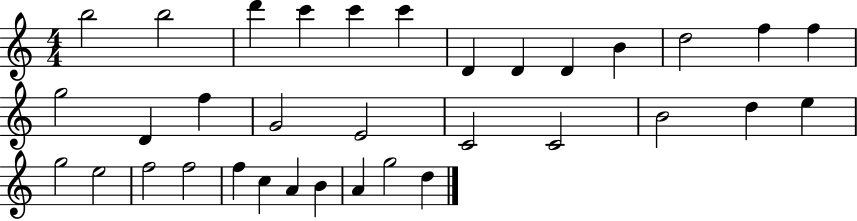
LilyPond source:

{
  \clef treble
  \numericTimeSignature
  \time 4/4
  \key c \major
  b''2 b''2 | d'''4 c'''4 c'''4 c'''4 | d'4 d'4 d'4 b'4 | d''2 f''4 f''4 | \break g''2 d'4 f''4 | g'2 e'2 | c'2 c'2 | b'2 d''4 e''4 | \break g''2 e''2 | f''2 f''2 | f''4 c''4 a'4 b'4 | a'4 g''2 d''4 | \break \bar "|."
}